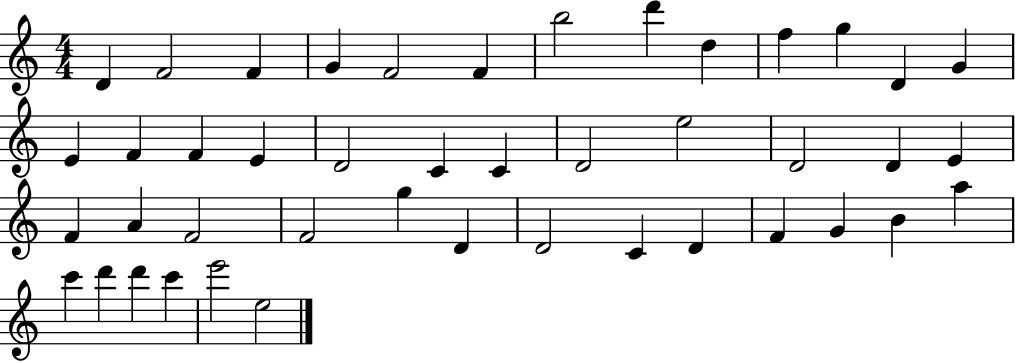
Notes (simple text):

D4/q F4/h F4/q G4/q F4/h F4/q B5/h D6/q D5/q F5/q G5/q D4/q G4/q E4/q F4/q F4/q E4/q D4/h C4/q C4/q D4/h E5/h D4/h D4/q E4/q F4/q A4/q F4/h F4/h G5/q D4/q D4/h C4/q D4/q F4/q G4/q B4/q A5/q C6/q D6/q D6/q C6/q E6/h E5/h